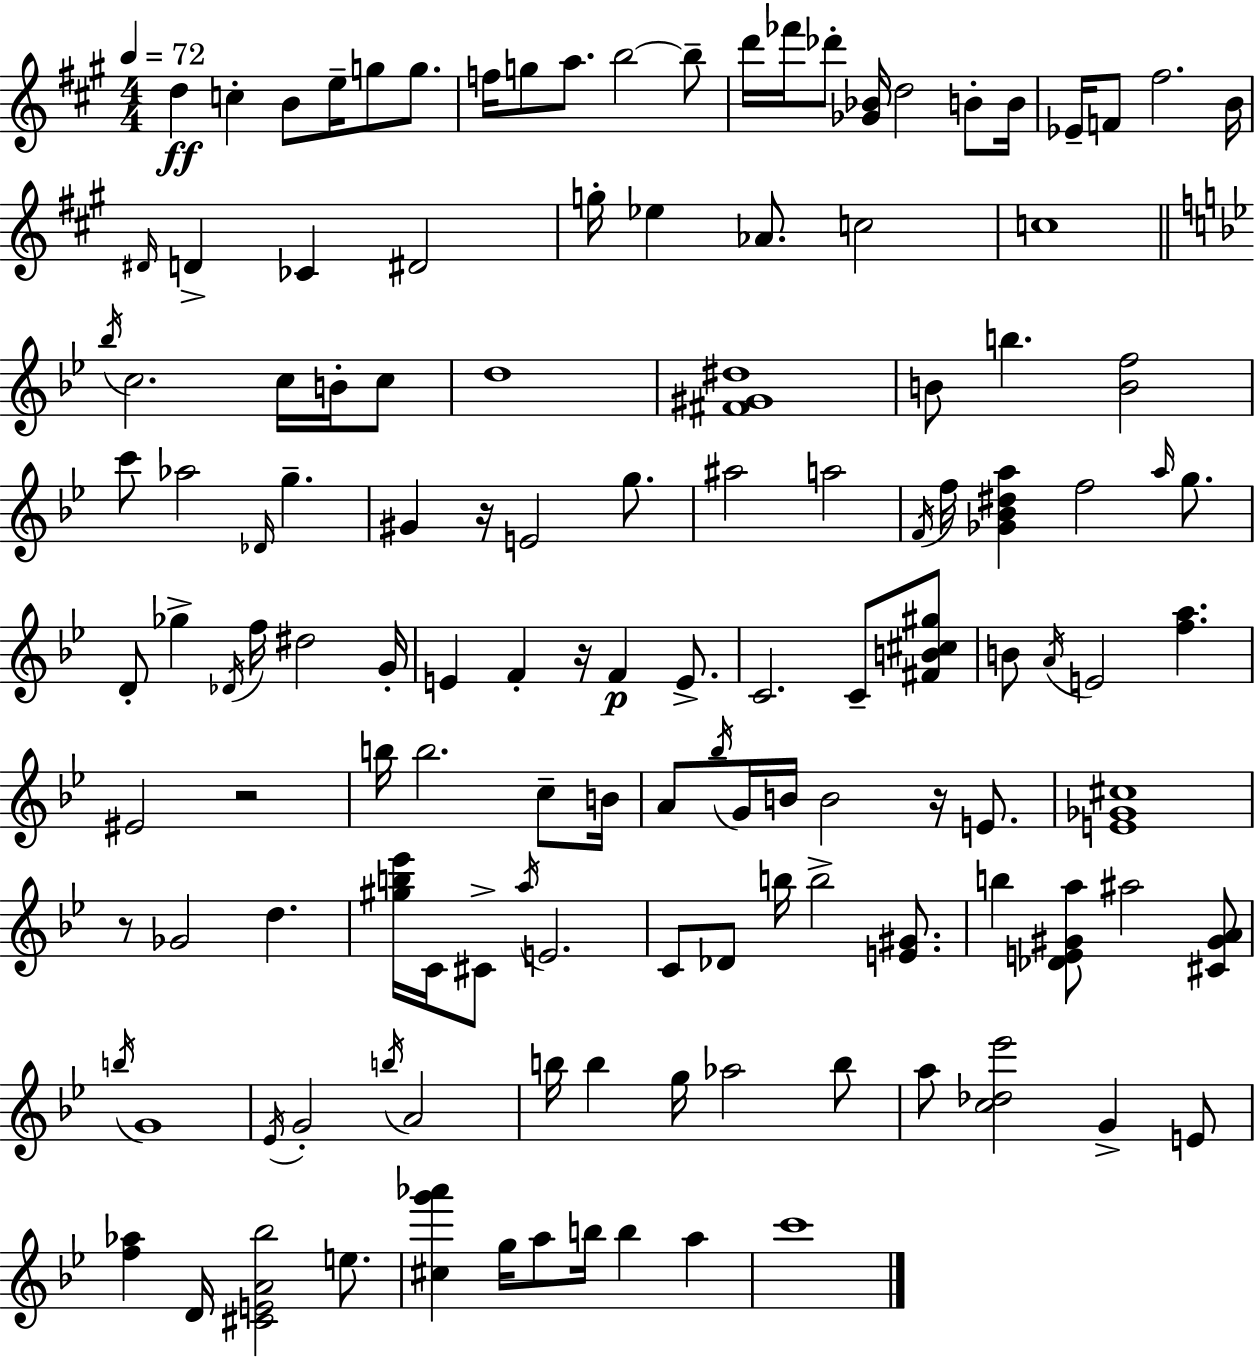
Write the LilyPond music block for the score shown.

{
  \clef treble
  \numericTimeSignature
  \time 4/4
  \key a \major
  \tempo 4 = 72
  d''4\ff c''4-. b'8 e''16-- g''8 g''8. | f''16 g''8 a''8. b''2~ b''8-- | d'''16 fes'''16 des'''8-. <ges' bes'>16 d''2 b'8-. b'16 | ees'16-- f'8 fis''2. b'16 | \break \grace { dis'16 } d'4-> ces'4 dis'2 | g''16-. ees''4 aes'8. c''2 | c''1 | \bar "||" \break \key g \minor \acciaccatura { bes''16 } c''2. c''16 b'16-. c''8 | d''1 | <fis' gis' dis''>1 | b'8 b''4. <b' f''>2 | \break c'''8 aes''2 \grace { des'16 } g''4.-- | gis'4 r16 e'2 g''8. | ais''2 a''2 | \acciaccatura { f'16 } f''16 <ges' bes' dis'' a''>4 f''2 \grace { a''16 } g''8. | \break d'8-. ges''4-> \acciaccatura { des'16 } f''16 dis''2 g'16-. | e'4 f'4-. r16 f'4\p e'8.-> | c'2. c'8-- <fis' b' cis'' gis''>8 | b'8 \acciaccatura { a'16 } e'2 <f'' a''>4. | \break eis'2 r2 | b''16 b''2. c''8-- b'16 | a'8 \acciaccatura { bes''16 } g'16 b'16 b'2 r16 e'8. | <e' ges' cis''>1 | \break r8 ges'2 d''4. | <gis'' b'' ees'''>16 c'16 cis'8-> \acciaccatura { a''16 } e'2. | c'8 des'8 b''16 b''2-> <e' gis'>8. | b''4 <des' e' gis' a''>8 ais''2 <cis' gis' a'>8 | \break \acciaccatura { b''16 } g'1 | \acciaccatura { ees'16 } g'2-. \acciaccatura { b''16 } a'2 | b''16 b''4 g''16 aes''2 b''8 | a''8 <c'' des'' ees'''>2 g'4-> e'8 | \break <f'' aes''>4 d'16 <cis' e' a' bes''>2 e''8. | <cis'' g''' aes'''>4 g''16 a''8 b''16 b''4 a''4 | c'''1 | \bar "|."
}